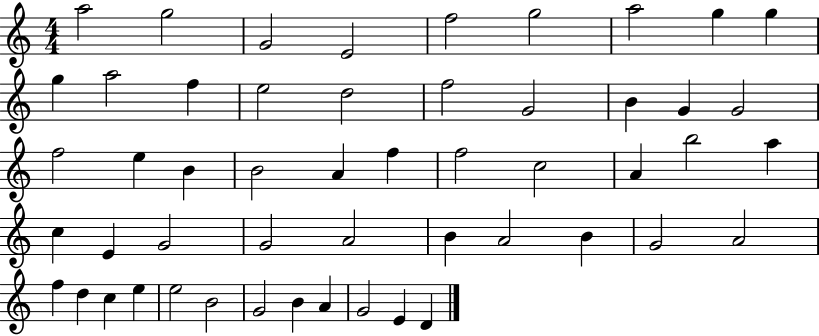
A5/h G5/h G4/h E4/h F5/h G5/h A5/h G5/q G5/q G5/q A5/h F5/q E5/h D5/h F5/h G4/h B4/q G4/q G4/h F5/h E5/q B4/q B4/h A4/q F5/q F5/h C5/h A4/q B5/h A5/q C5/q E4/q G4/h G4/h A4/h B4/q A4/h B4/q G4/h A4/h F5/q D5/q C5/q E5/q E5/h B4/h G4/h B4/q A4/q G4/h E4/q D4/q